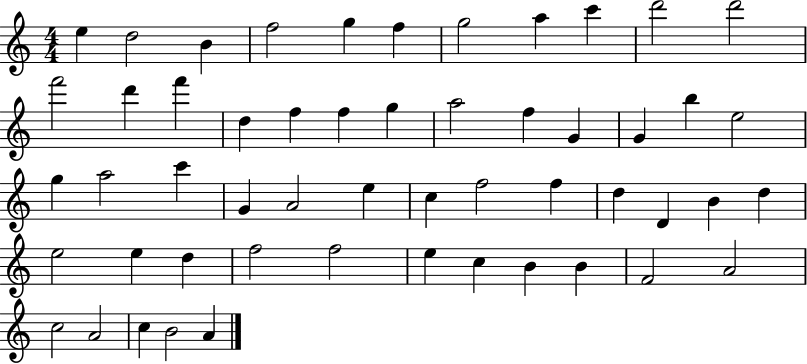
{
  \clef treble
  \numericTimeSignature
  \time 4/4
  \key c \major
  e''4 d''2 b'4 | f''2 g''4 f''4 | g''2 a''4 c'''4 | d'''2 d'''2 | \break f'''2 d'''4 f'''4 | d''4 f''4 f''4 g''4 | a''2 f''4 g'4 | g'4 b''4 e''2 | \break g''4 a''2 c'''4 | g'4 a'2 e''4 | c''4 f''2 f''4 | d''4 d'4 b'4 d''4 | \break e''2 e''4 d''4 | f''2 f''2 | e''4 c''4 b'4 b'4 | f'2 a'2 | \break c''2 a'2 | c''4 b'2 a'4 | \bar "|."
}